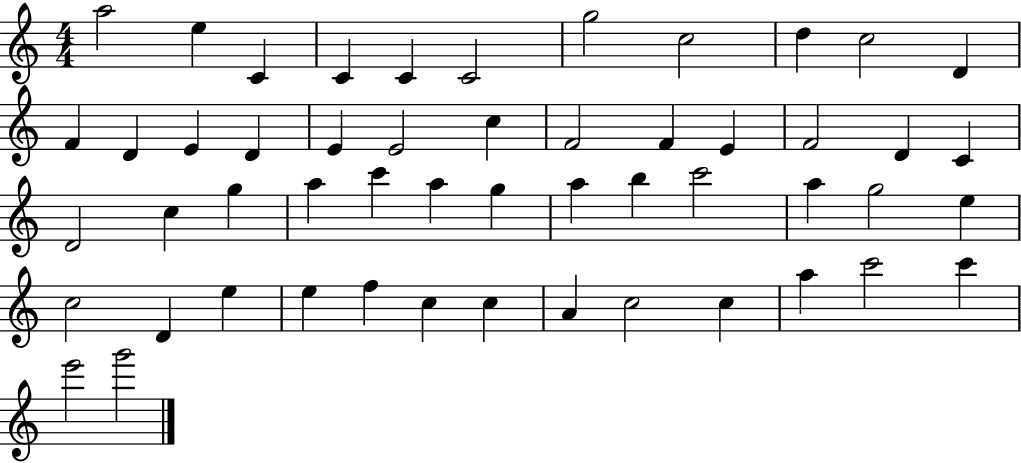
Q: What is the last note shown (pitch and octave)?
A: G6